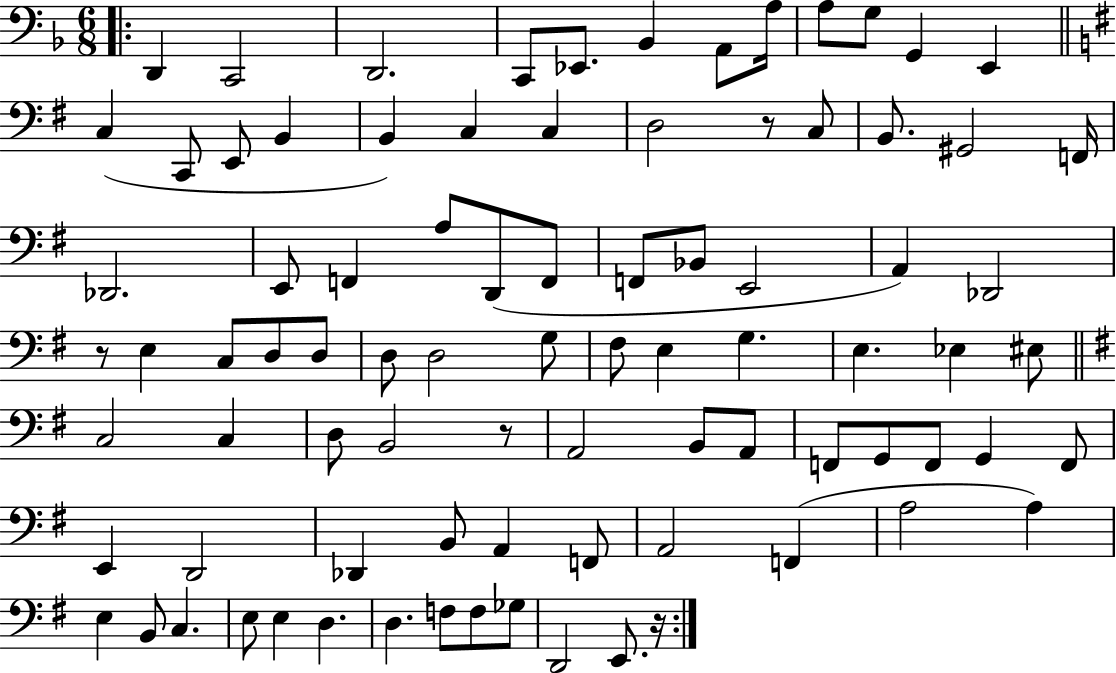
{
  \clef bass
  \numericTimeSignature
  \time 6/8
  \key f \major
  \repeat volta 2 { \bar ".|:" d,4 c,2 | d,2. | c,8 ees,8. bes,4 a,8 a16 | a8 g8 g,4 e,4 | \break \bar "||" \break \key e \minor c4( c,8 e,8 b,4 | b,4) c4 c4 | d2 r8 c8 | b,8. gis,2 f,16 | \break des,2. | e,8 f,4 a8 d,8( f,8 | f,8 bes,8 e,2 | a,4) des,2 | \break r8 e4 c8 d8 d8 | d8 d2 g8 | fis8 e4 g4. | e4. ees4 eis8 | \break \bar "||" \break \key g \major c2 c4 | d8 b,2 r8 | a,2 b,8 a,8 | f,8 g,8 f,8 g,4 f,8 | \break e,4 d,2 | des,4 b,8 a,4 f,8 | a,2 f,4( | a2 a4) | \break e4 b,8 c4. | e8 e4 d4. | d4. f8 f8 ges8 | d,2 e,8. r16 | \break }
}